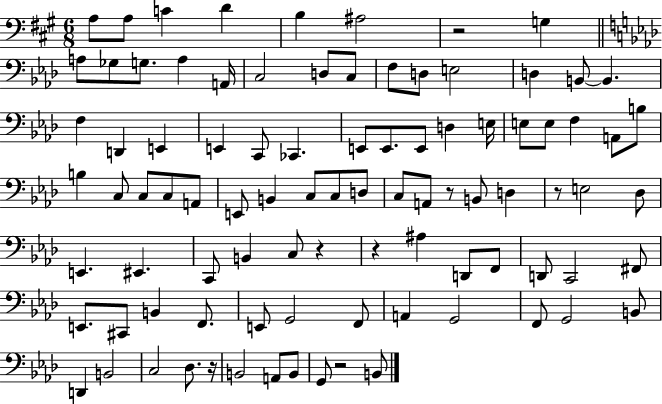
{
  \clef bass
  \numericTimeSignature
  \time 6/8
  \key a \major
  a8 a8 c'4 d'4 | b4 ais2 | r2 g4 | \bar "||" \break \key aes \major a8 ges8 g8. a4 a,16 | c2 d8 c8 | f8 d8 e2 | d4 b,8~ b,4. | \break f4 d,4 e,4 | e,4 c,8 ces,4. | e,8 e,8. e,8 d4 e16 | e8 e8 f4 a,8 b8 | \break b4 c8 c8 c8 a,8 | e,8 b,4 c8 c8 d8 | c8 a,8 r8 b,8 d4 | r8 e2 des8 | \break e,4. eis,4. | c,8 b,4 c8 r4 | r4 ais4 d,8 f,8 | d,8 c,2 fis,8 | \break e,8. cis,8 b,4 f,8. | e,8 g,2 f,8 | a,4 g,2 | f,8 g,2 b,8 | \break d,4 b,2 | c2 des8. r16 | b,2 a,8 b,8 | g,8 r2 b,8 | \break \bar "|."
}